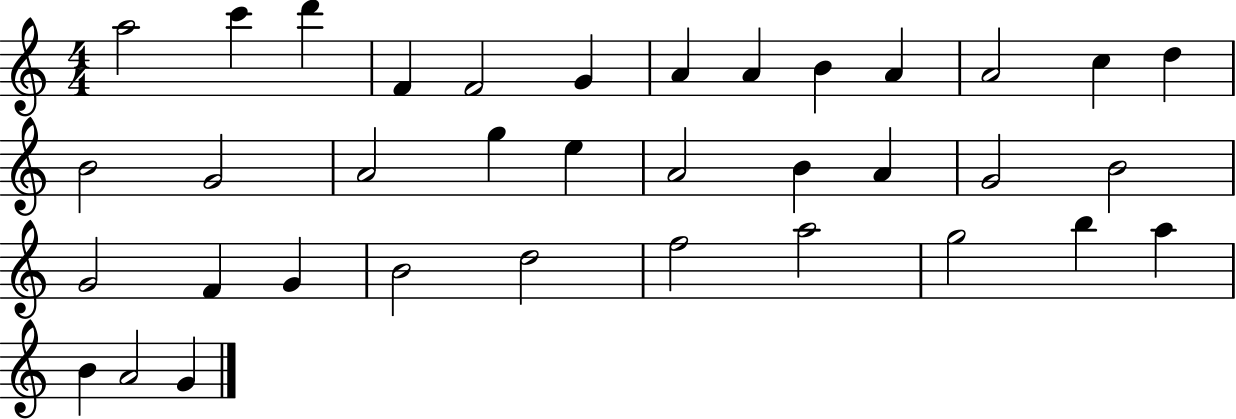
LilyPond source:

{
  \clef treble
  \numericTimeSignature
  \time 4/4
  \key c \major
  a''2 c'''4 d'''4 | f'4 f'2 g'4 | a'4 a'4 b'4 a'4 | a'2 c''4 d''4 | \break b'2 g'2 | a'2 g''4 e''4 | a'2 b'4 a'4 | g'2 b'2 | \break g'2 f'4 g'4 | b'2 d''2 | f''2 a''2 | g''2 b''4 a''4 | \break b'4 a'2 g'4 | \bar "|."
}